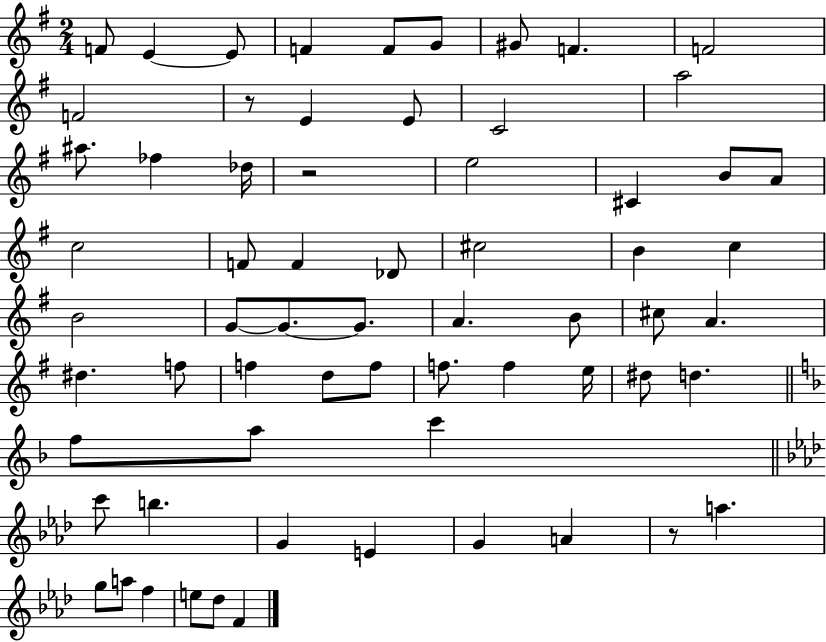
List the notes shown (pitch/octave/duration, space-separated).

F4/e E4/q E4/e F4/q F4/e G4/e G#4/e F4/q. F4/h F4/h R/e E4/q E4/e C4/h A5/h A#5/e. Fb5/q Db5/s R/h E5/h C#4/q B4/e A4/e C5/h F4/e F4/q Db4/e C#5/h B4/q C5/q B4/h G4/e G4/e. G4/e. A4/q. B4/e C#5/e A4/q. D#5/q. F5/e F5/q D5/e F5/e F5/e. F5/q E5/s D#5/e D5/q. F5/e A5/e C6/q C6/e B5/q. G4/q E4/q G4/q A4/q R/e A5/q. G5/e A5/e F5/q E5/e Db5/e F4/q